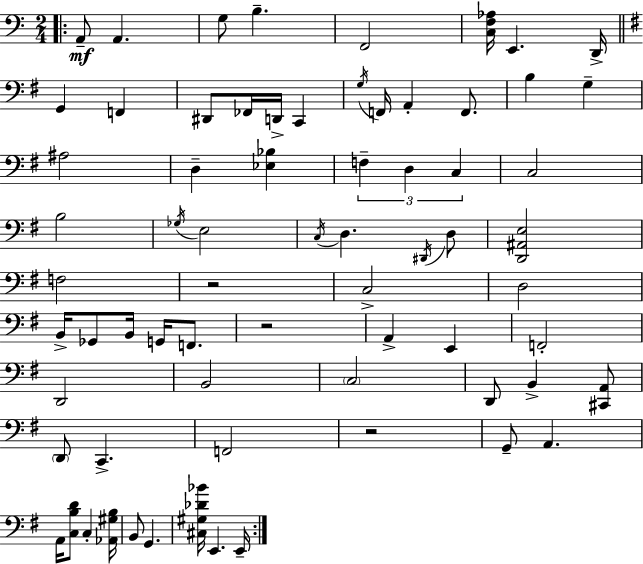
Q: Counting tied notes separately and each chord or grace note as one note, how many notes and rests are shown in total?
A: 69